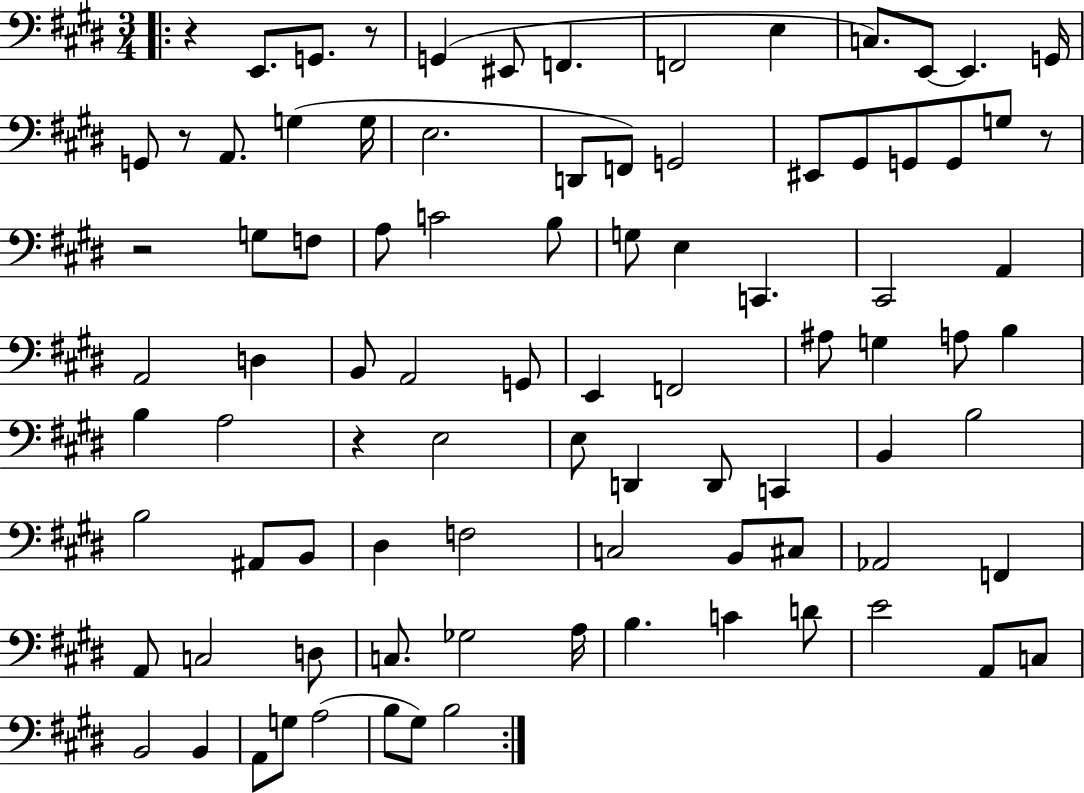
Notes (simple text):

R/q E2/e. G2/e. R/e G2/q E#2/e F2/q. F2/h E3/q C3/e. E2/e E2/q. G2/s G2/e R/e A2/e. G3/q G3/s E3/h. D2/e F2/e G2/h E#2/e G#2/e G2/e G2/e G3/e R/e R/h G3/e F3/e A3/e C4/h B3/e G3/e E3/q C2/q. C#2/h A2/q A2/h D3/q B2/e A2/h G2/e E2/q F2/h A#3/e G3/q A3/e B3/q B3/q A3/h R/q E3/h E3/e D2/q D2/e C2/q B2/q B3/h B3/h A#2/e B2/e D#3/q F3/h C3/h B2/e C#3/e Ab2/h F2/q A2/e C3/h D3/e C3/e. Gb3/h A3/s B3/q. C4/q D4/e E4/h A2/e C3/e B2/h B2/q A2/e G3/e A3/h B3/e G#3/e B3/h